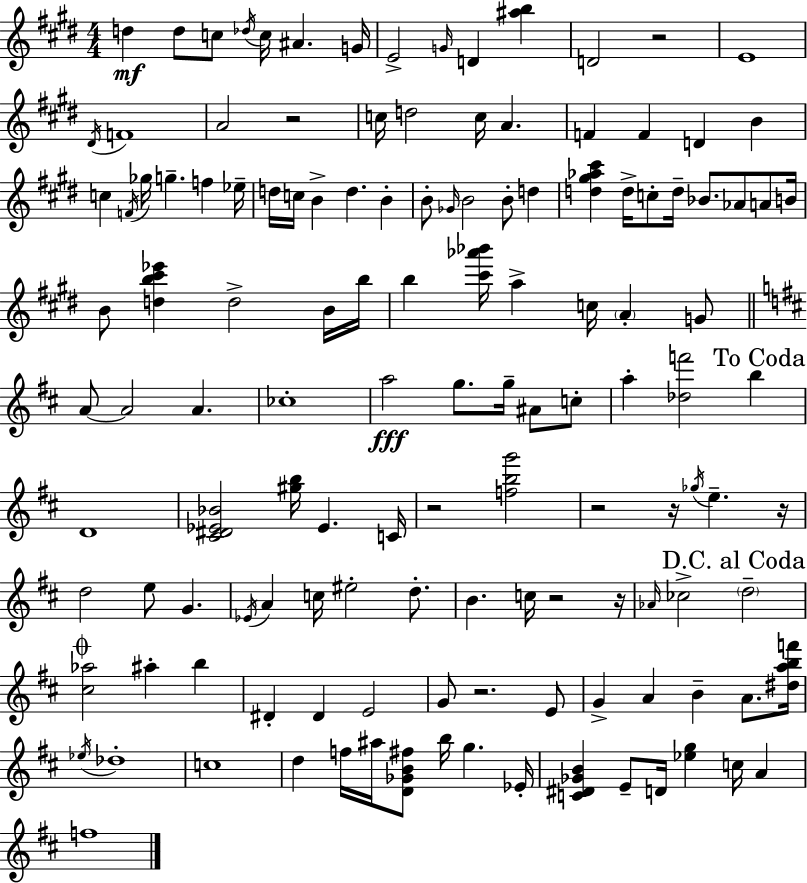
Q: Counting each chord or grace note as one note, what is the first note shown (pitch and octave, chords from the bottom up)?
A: D5